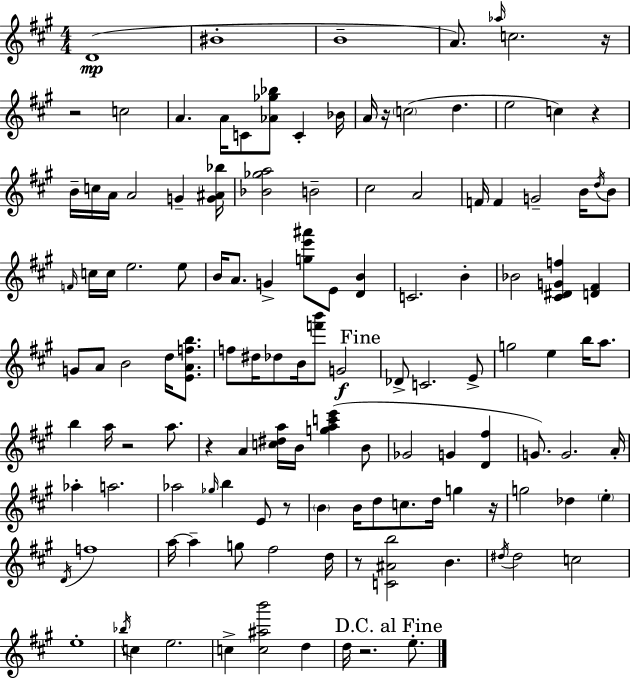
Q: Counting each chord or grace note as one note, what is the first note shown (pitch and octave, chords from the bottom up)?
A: D4